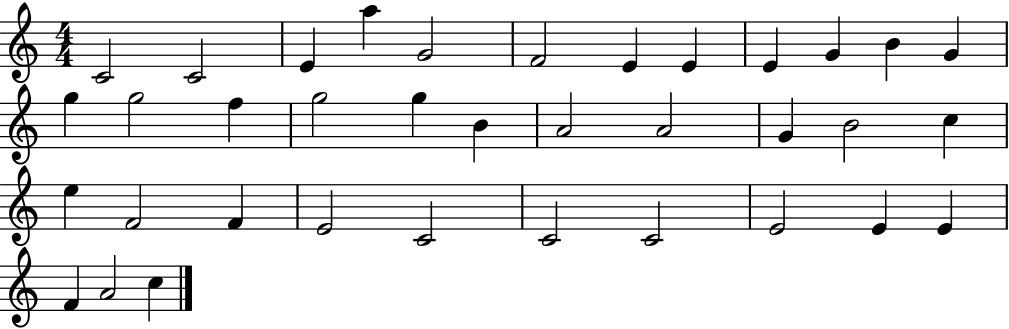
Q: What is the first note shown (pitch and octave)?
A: C4